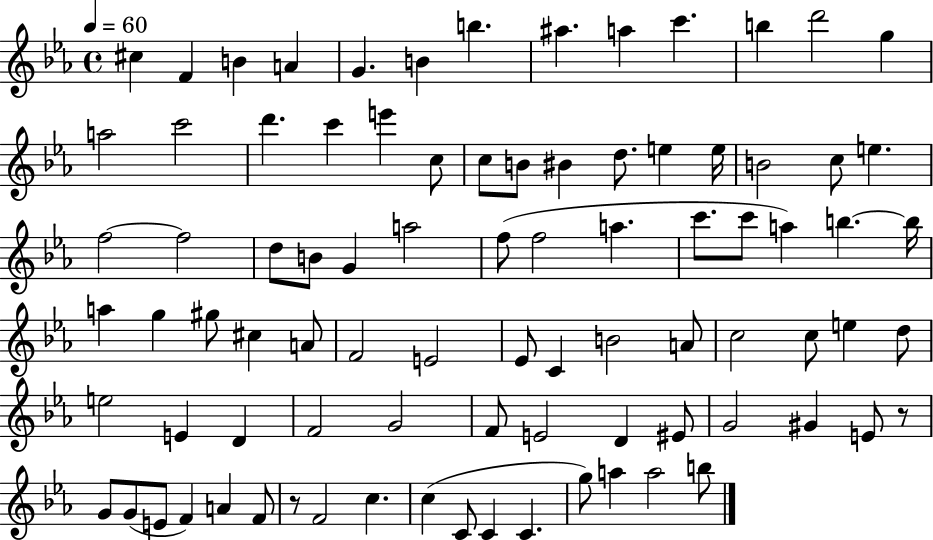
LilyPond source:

{
  \clef treble
  \time 4/4
  \defaultTimeSignature
  \key ees \major
  \tempo 4 = 60
  cis''4 f'4 b'4 a'4 | g'4. b'4 b''4. | ais''4. a''4 c'''4. | b''4 d'''2 g''4 | \break a''2 c'''2 | d'''4. c'''4 e'''4 c''8 | c''8 b'8 bis'4 d''8. e''4 e''16 | b'2 c''8 e''4. | \break f''2~ f''2 | d''8 b'8 g'4 a''2 | f''8( f''2 a''4. | c'''8. c'''8 a''4) b''4.~ b''16 | \break a''4 g''4 gis''8 cis''4 a'8 | f'2 e'2 | ees'8 c'4 b'2 a'8 | c''2 c''8 e''4 d''8 | \break e''2 e'4 d'4 | f'2 g'2 | f'8 e'2 d'4 eis'8 | g'2 gis'4 e'8 r8 | \break g'8 g'8( e'8 f'4) a'4 f'8 | r8 f'2 c''4. | c''4( c'8 c'4 c'4. | g''8) a''4 a''2 b''8 | \break \bar "|."
}